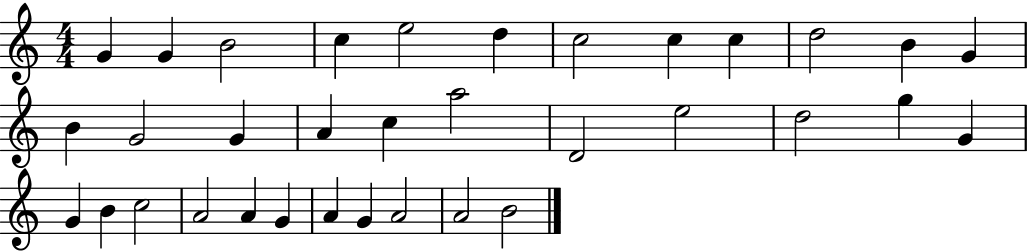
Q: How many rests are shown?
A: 0